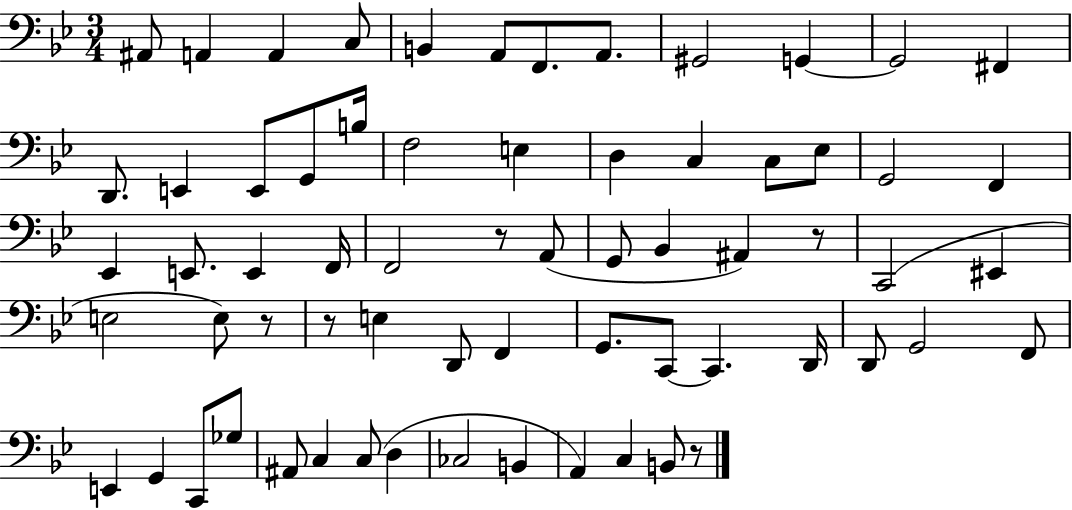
A#2/e A2/q A2/q C3/e B2/q A2/e F2/e. A2/e. G#2/h G2/q G2/h F#2/q D2/e. E2/q E2/e G2/e B3/s F3/h E3/q D3/q C3/q C3/e Eb3/e G2/h F2/q Eb2/q E2/e. E2/q F2/s F2/h R/e A2/e G2/e Bb2/q A#2/q R/e C2/h E#2/q E3/h E3/e R/e R/e E3/q D2/e F2/q G2/e. C2/e C2/q. D2/s D2/e G2/h F2/e E2/q G2/q C2/e Gb3/e A#2/e C3/q C3/e D3/q Cb3/h B2/q A2/q C3/q B2/e R/e